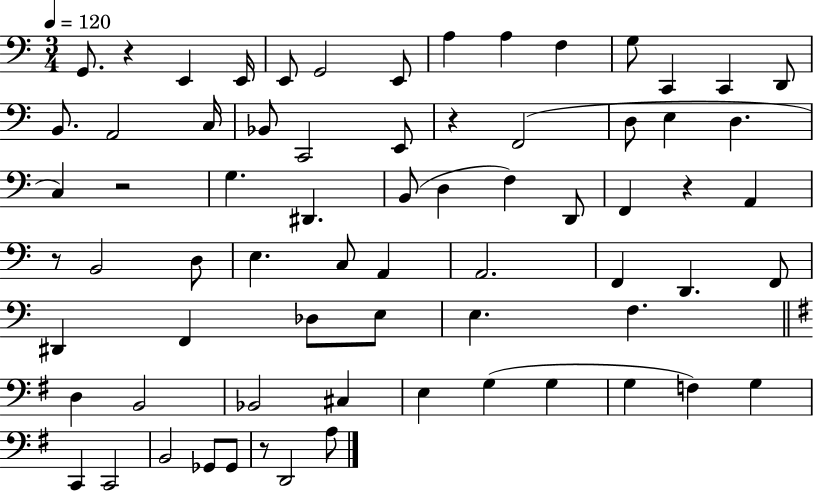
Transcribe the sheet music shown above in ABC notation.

X:1
T:
M:3/4
L:1/8
Q:1/4=120
K:C clef=bass
G,,3/2 z2 E,,2 E,,/2 | E,, G,,4 E,, | A,2 A,2 F,2 | G, C,,2 C,,2 D,, |
B,,3/2 A,,4 C,/2 | _B,, C,,4 E,, | z2 (F,,4 | D, E,2 D,3 |
C,2) z4 | G,3 ^D,,3 | (B,, D,2 F,2) D,, | F,,2 z2 A,,2 |
z B,,4 D, | E,3 C, A,,2 | A,,6 | F,,2 D,,3 F,, |
^D,,2 F,,2 _D, E, | E,3 F,3 ||
K:G clef=bass
D,2 B,,4 | _B,,4 ^C,2 | E,2 (G,2 G,2 | G,2 =F,2) G,2 |
C,,2 C,,4 | B,,4 _G,, _G,, | z D,,4 A, |]